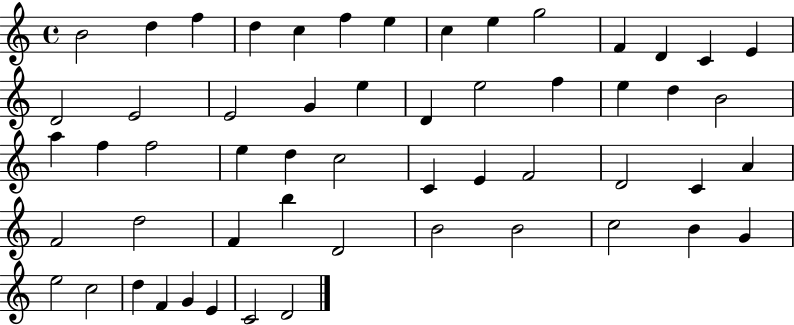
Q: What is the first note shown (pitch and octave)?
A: B4